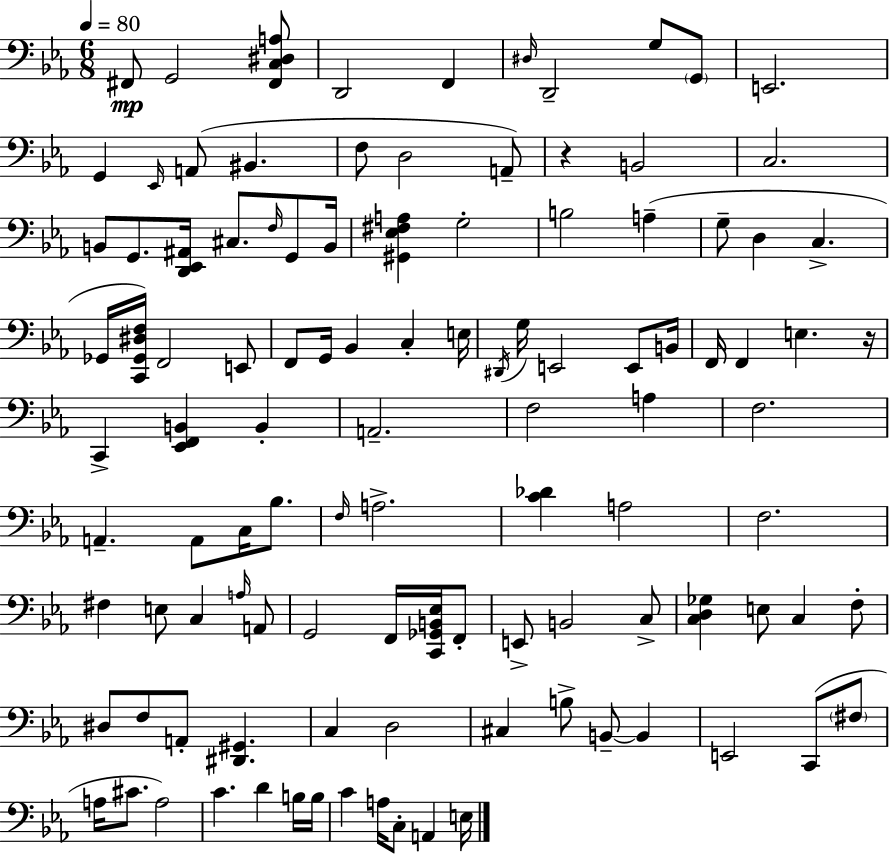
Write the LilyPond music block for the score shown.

{
  \clef bass
  \numericTimeSignature
  \time 6/8
  \key c \minor
  \tempo 4 = 80
  fis,8\mp g,2 <fis, c dis a>8 | d,2 f,4 | \grace { dis16 } d,2-- g8 \parenthesize g,8 | e,2. | \break g,4 \grace { ees,16 } a,8( bis,4. | f8 d2 a,8--) | r4 b,2 | c2. | \break b,8 g,8. <d, ees, ais,>16 cis8. \grace { f16 } g,8 b,16 | <gis, ees fis a>4 g2-. | b2 a4--( | g8-- d4 c4.-> | \break ges,16 <c, ges, dis f>16) f,2 e,8 | f,8 g,16 bes,4 c4-. e16 | \acciaccatura { dis,16 } g16 e,2 e,8 b,16 | f,16 f,4 e4. r16 | \break c,4-> <ees, f, b,>4 b,4-. | a,2.-- | f2 a4 | f2. | \break a,4.-- a,8 c16 bes8. | \grace { f16 } a2.-> | <c' des'>4 a2 | f2. | \break fis4 e8 c4 \grace { a16 } a,8 | g,2 f,16 <c, ges, b, ees>16 f,8-. | e,8-> b,2 c8-> | <c d ges>4 e8 c4 f8-. | \break dis8 f8 a,8-. <dis, gis,>4. | c4 d2 | cis4 b8-> b,8--~ b,4 | e,2 c,8( \parenthesize fis8 | \break a16 cis'8. a2) | c'4. d'4 b16 b16 | c'4 a16 c8-. a,4 e16 | \bar "|."
}